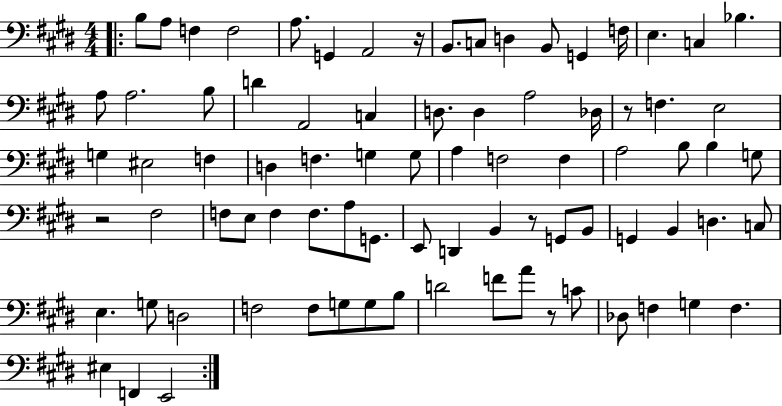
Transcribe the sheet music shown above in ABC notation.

X:1
T:
M:4/4
L:1/8
K:E clef=bass
|: B, A, =F,2 =F,4 | A,3/2 =G,,2 A,,4 z/2 | B,,3/2 =C, =D,2 B,, =G,,2 =F,/2 | E,3 =C,2 _B,3 |
A, A,6 B, | =D2 A,,4 =C,2 | =D,3/2 =D,2 A,4 _D,/2 | z =F,3 E,4 |
=G,2 ^E,4 =F,2 | =D,2 =F,3 =G,2 =G, | A,2 =F,4 =F,2 | A,4 B, B,2 =G, |
z4 F,4 | =F, E, =F,2 =F,3/2 A, =G,,3/2 | E,, =D,,2 B,,2 z =G,, B,, | =G,,2 B,,2 =D,3 =C, |
E,3 =G, =D,4 | =F,4 =F, =G, =G, B, | =D4 =F A z =C | _D, =F,2 =G,2 =F,3 |
^E,2 =F,,2 =E,,4 :|